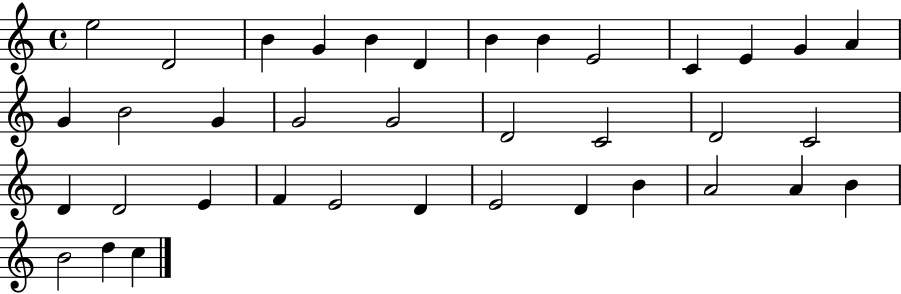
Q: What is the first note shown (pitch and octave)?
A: E5